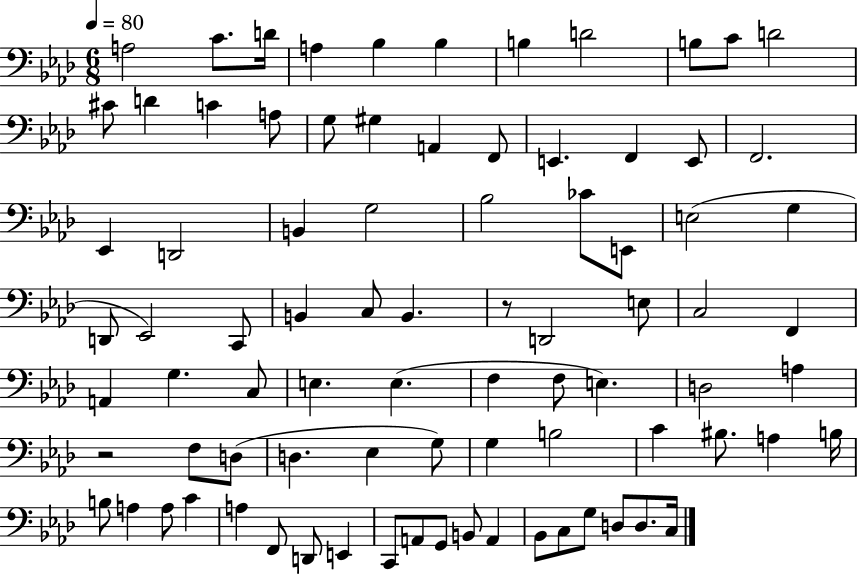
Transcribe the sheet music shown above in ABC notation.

X:1
T:
M:6/8
L:1/8
Q:1/4=80
K:Ab clef=bass
=A,4 C3/2 =D/2 | =A,2 B,2 B,2 | =B,2 =D4 | =B, C =D4 |
^C =D2 =C2 =A, | G, ^G,2 =A,,2 F,, | =E,,3 F,,2 =E,, | F,,6 |
E,,2 =D,,4 | =B,,2 G,4 | B,4 _C =E,, | (=E,4 G,2 |
=D,, E,,4) C,, | =B,,2 C, =B,,3 | z =D,,4 =E, | C,4 F,,2 |
=A,,2 G,3 C, | =E,3 (=E,3 | F,2 F, =E,3) | =D,4 =A,2 |
z4 F, (=D, | =D,3 E,2 G,) | G,2 =B,4 | C2 ^B,3/2 =A,2 =B,/2 |
=B, =A,2 =A, C2 | =A,2 F,, =D,, =E,,2 | C,, =A,, G,, =B,, =A,,2 | B,, C, G, =D, =D,3/2 C,/2 |]